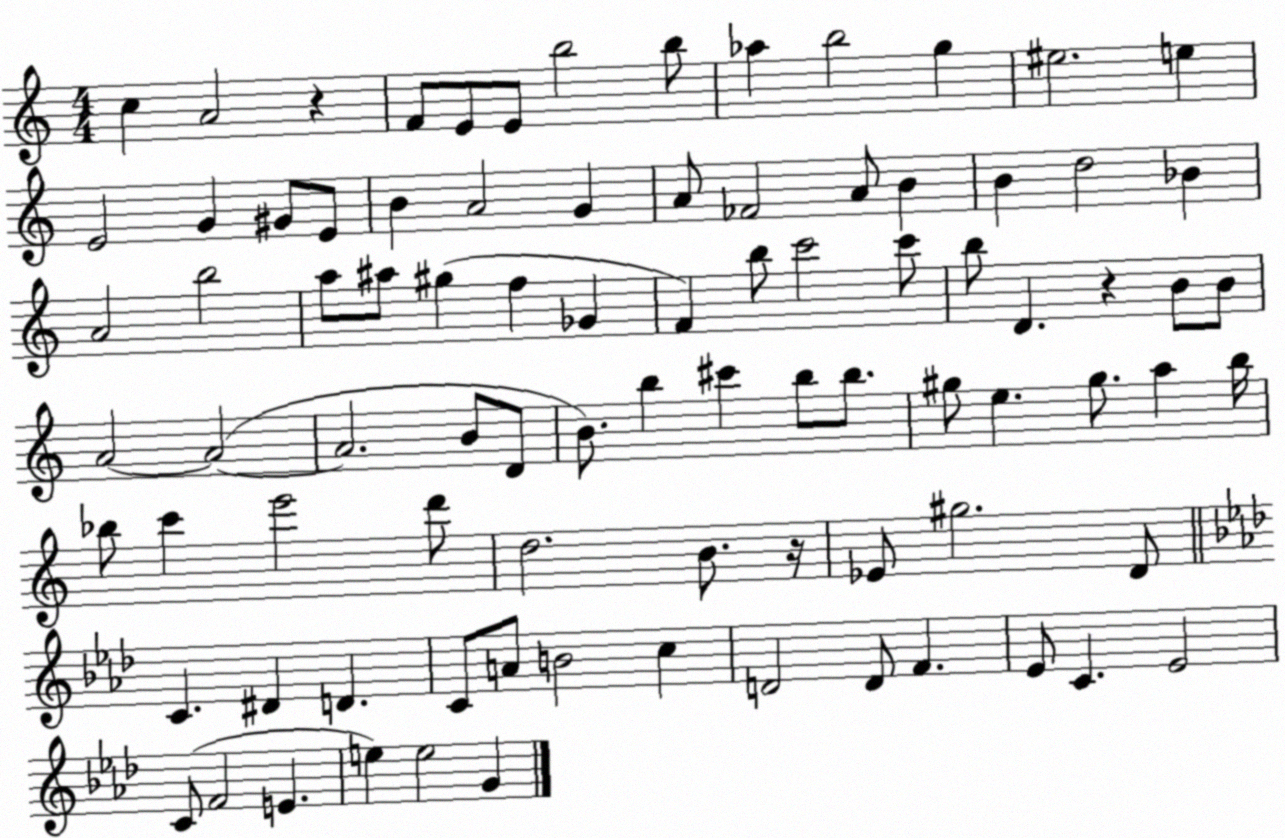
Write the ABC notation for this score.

X:1
T:
M:4/4
L:1/8
K:C
c2 A4 z2 | F E E b4 b | _a2 b4 g2 | ^e6 =e2 |
E4 G2 ^G E | B2 A4 G2 | A _F4 A B2 | B2 d4 _B2 |
A4 b4 | a ^a (^g2 f2 _G2 | F2) b c'4 c' | b D3 z2 B B |
A4- (A4- | A6 B D | B3/2) b2 ^c'2 b b3/2 | ^g e3 ^g3/2 a2 b/2 |
_b c'2 e'4 d' | d6 B3/2 z/2 | _E ^g6 D ||
K:Ab
C3 ^D2 =D3 | C =A =B4 c2 | =D4 =D F3 | E C3 E4 |
(C F4 =E3 | =e2) =e4 G2 |]